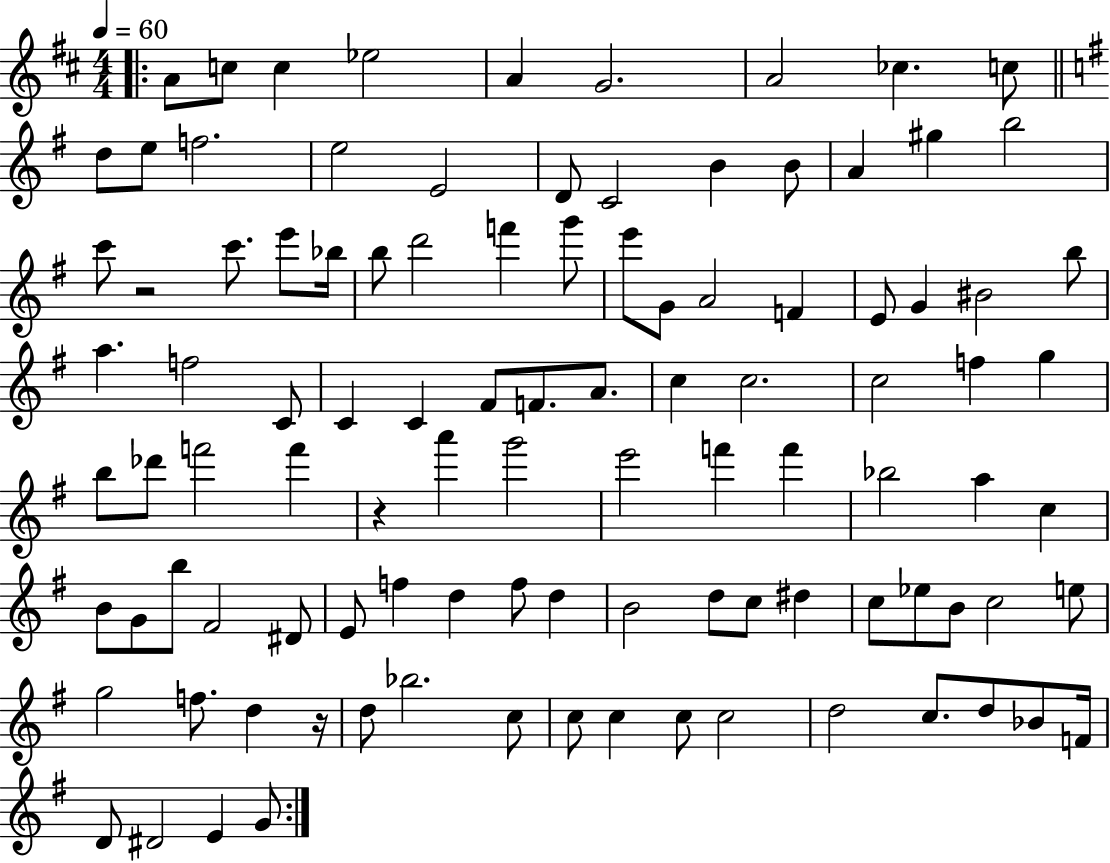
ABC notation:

X:1
T:
M:4/4
L:1/8
Q:1/4=60
K:D
|: A =c =c2 _e4 | A2 G6 | A4 _c3 =c ||
K:Em
d e =f6 | e4 E4 | D C4 B2 B | A2 ^g2 b4 |
c' z4 c'3/2 e' _b/2 | b d'4 =f'2 g' | e' G A4 =F2 | E G2 ^B4 =b |
a3 =f4 C | C2 C2 F =F3/2 A3/2 | c2 c6 | c4 =f2 g2 |
b _d' =f'4 =f'2 | z2 a'2 g'4 | e'4 =f'2 =f'2 | _b4 a2 c2 |
B G b F4 ^D | E =f2 d2 =f d2 | B4 d c ^d2 | c _e B c4 =e |
g4 =f3/2 d2 z/2 | d _b6 c | c c2 c c4 | d4 c3/2 d _B =F/2 |
D ^D4 E2 G :|